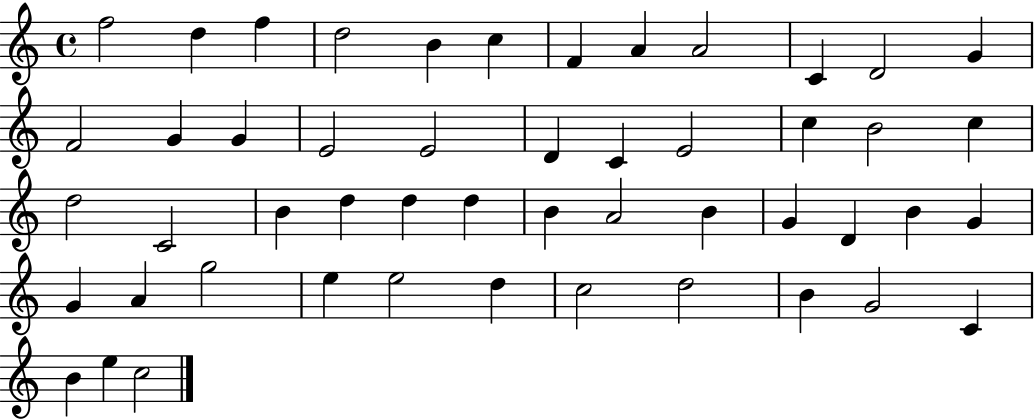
{
  \clef treble
  \time 4/4
  \defaultTimeSignature
  \key c \major
  f''2 d''4 f''4 | d''2 b'4 c''4 | f'4 a'4 a'2 | c'4 d'2 g'4 | \break f'2 g'4 g'4 | e'2 e'2 | d'4 c'4 e'2 | c''4 b'2 c''4 | \break d''2 c'2 | b'4 d''4 d''4 d''4 | b'4 a'2 b'4 | g'4 d'4 b'4 g'4 | \break g'4 a'4 g''2 | e''4 e''2 d''4 | c''2 d''2 | b'4 g'2 c'4 | \break b'4 e''4 c''2 | \bar "|."
}